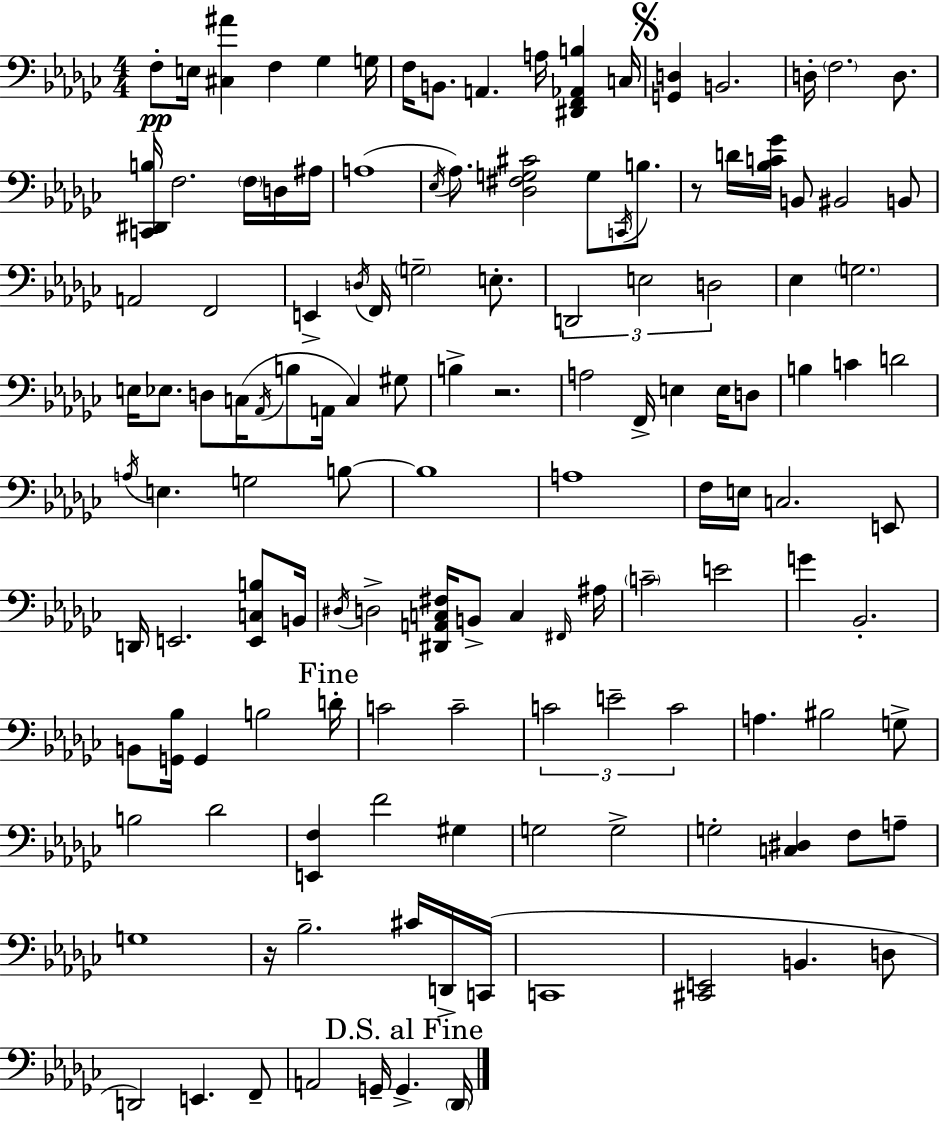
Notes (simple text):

F3/e E3/s [C#3,A#4]/q F3/q Gb3/q G3/s F3/s B2/e. A2/q. A3/s [D#2,F2,Ab2,B3]/q C3/s [G2,D3]/q B2/h. D3/s F3/h. D3/e. [C2,D#2,B3]/s F3/h. F3/s D3/s A#3/s A3/w {Eb3/s} Ab3/e. [Db3,F#3,G3,C#4]/h G3/e {C2/s} B3/e. R/e D4/s [Bb3,C4,Gb4]/s B2/e B#2/h B2/e A2/h F2/h E2/q {D3/s} F2/s G3/h E3/e. 3(D2/h E3/h D3/h) Eb3/q G3/h. E3/s Eb3/e. D3/e C3/s {Ab2/s} B3/e A2/s C3/q G#3/e B3/q R/h. A3/h F2/s E3/q E3/s D3/e B3/q C4/q D4/h {A3/s} E3/q. G3/h B3/e B3/w A3/w F3/s E3/s C3/h. E2/e D2/s E2/h. [E2,C3,B3]/e B2/s {D#3/s} D3/h [D#2,A2,C3,F#3]/s B2/e C3/q {F#2/s} A#3/s C4/h E4/h G4/q Bb2/h. B2/e [G2,Bb3]/s G2/q B3/h D4/s C4/h C4/h 3(C4/h E4/h C4/h) A3/q. B#3/h G3/e B3/h Db4/h [E2,F3]/q F4/h G#3/q G3/h G3/h G3/h [C3,D#3]/q F3/e A3/e G3/w R/s Bb3/h. C#4/s D2/s C2/s C2/w [C#2,E2]/h B2/q. D3/e D2/h E2/q. F2/e A2/h G2/s G2/q. Db2/s